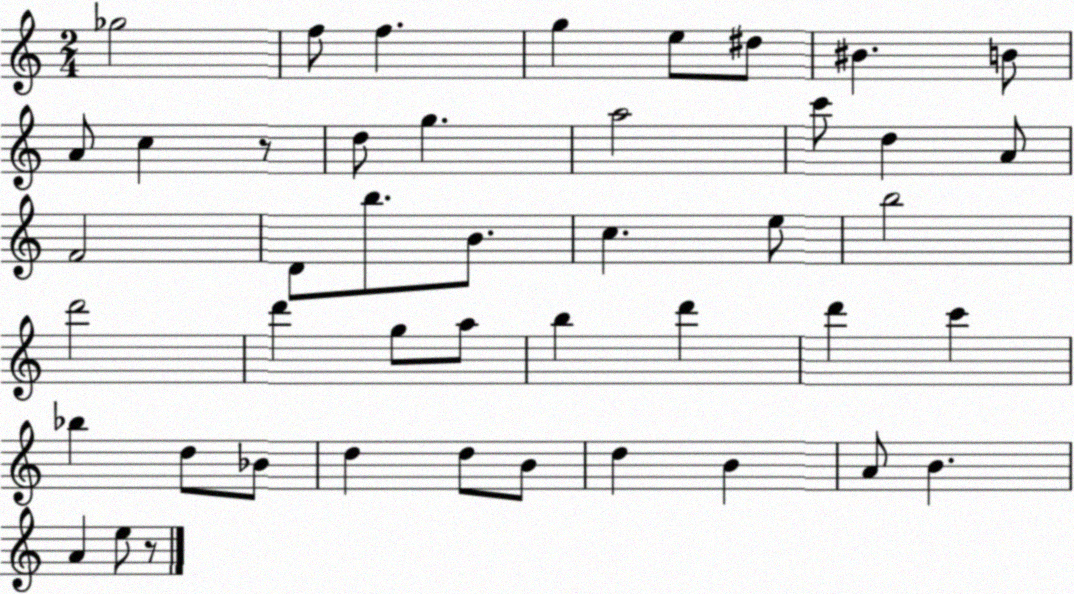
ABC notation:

X:1
T:
M:2/4
L:1/8
K:C
_g4 | f f3 | g2 e ^d | ^B3 =B |
A c2 z | d g3 | a4 | c' d2 A |
F4 | D b3/2 B3/2 | c3 e | b4 |
d'4 | d'2 g a | b2 d'2 | d'2 c'2 |
_b2 d _B | d2 d B | d2 B2 | A B3 |
A2 e z |]